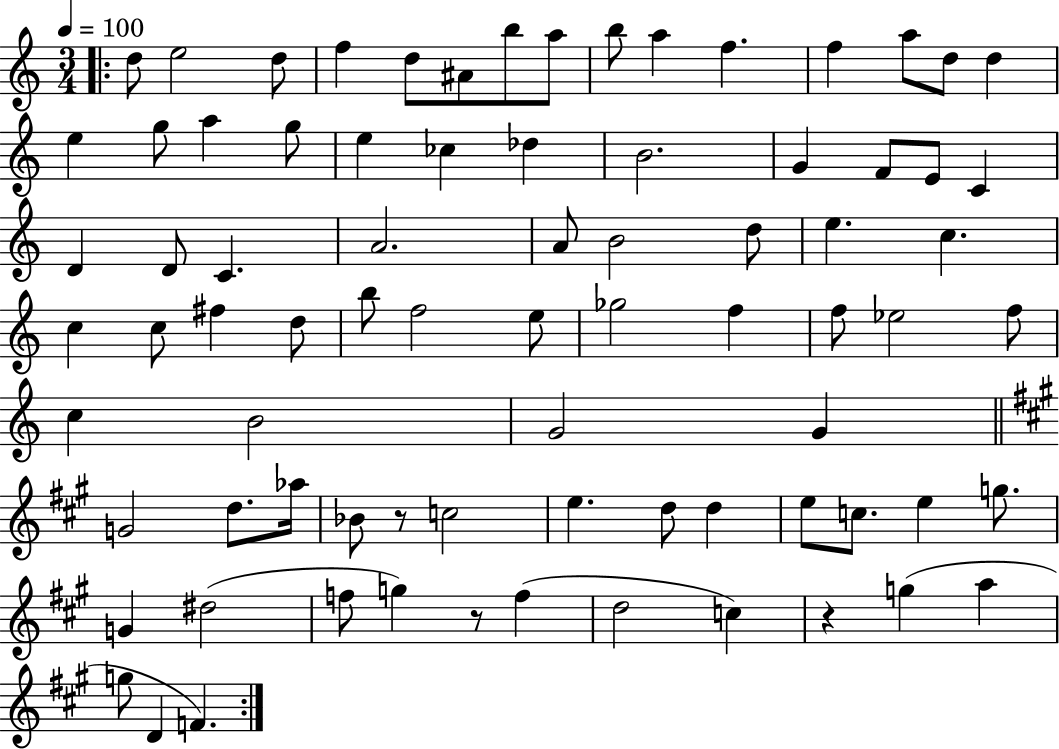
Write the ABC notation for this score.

X:1
T:
M:3/4
L:1/8
Q:1/4=100
K:C
|: d e4 d | f2 d ^A b =a | b a2 f3 | f2 a d d2 |
e2 g a2 g | e2 _c2 _d2 | B6 | G2 F E C2 |
D2 D C3 | A6 | A B4 d | e3 c3 |
c2 c ^f2 d | b f4 e | _g4 f2 | f _e4 f |
c2 B4 | G4 G2 ||
K:A
=G4 d3/2 _a/2 | _B z =c4 | e3 d d2 | e =c3/2 e2 =g3/2 |
=G2 (^d4 | =f =g2) z (=f2 | d4 =c2) | z2 (=g2 a2 |
=g D2 =F3) :|